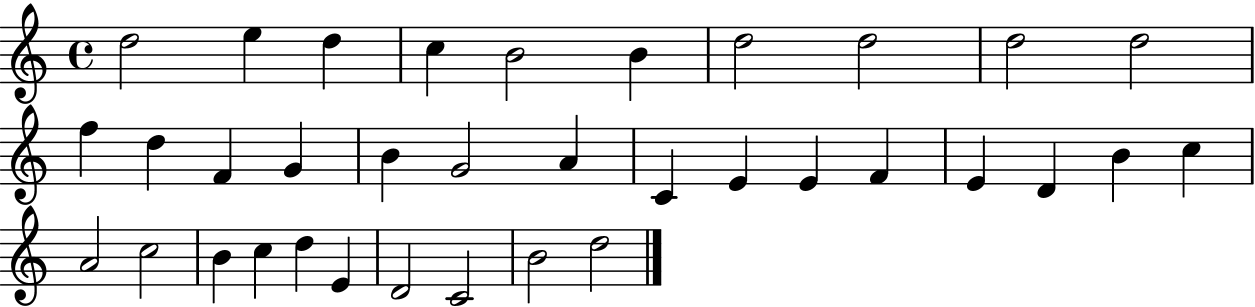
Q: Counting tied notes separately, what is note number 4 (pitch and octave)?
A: C5